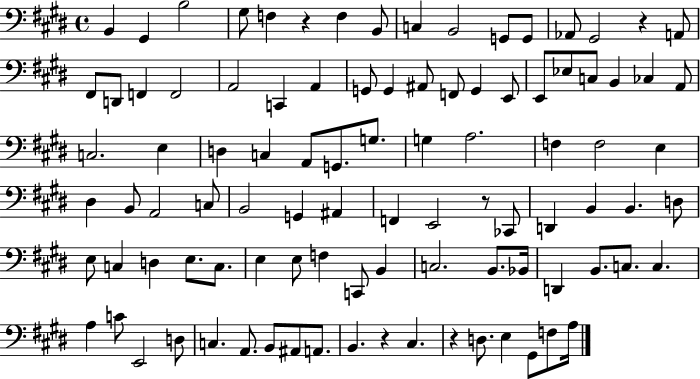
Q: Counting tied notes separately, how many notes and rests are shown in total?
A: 97